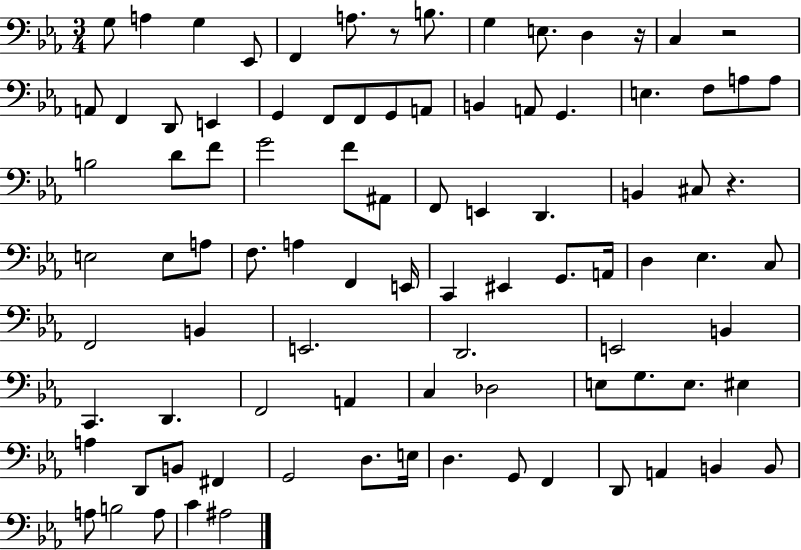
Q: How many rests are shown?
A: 4